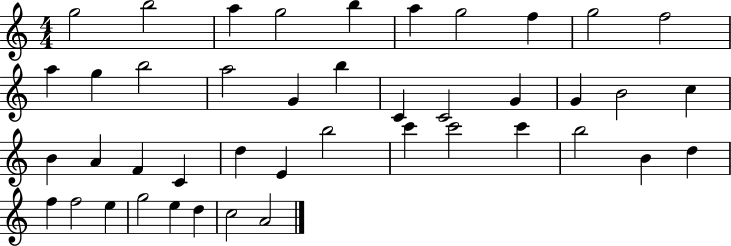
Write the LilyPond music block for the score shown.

{
  \clef treble
  \numericTimeSignature
  \time 4/4
  \key c \major
  g''2 b''2 | a''4 g''2 b''4 | a''4 g''2 f''4 | g''2 f''2 | \break a''4 g''4 b''2 | a''2 g'4 b''4 | c'4 c'2 g'4 | g'4 b'2 c''4 | \break b'4 a'4 f'4 c'4 | d''4 e'4 b''2 | c'''4 c'''2 c'''4 | b''2 b'4 d''4 | \break f''4 f''2 e''4 | g''2 e''4 d''4 | c''2 a'2 | \bar "|."
}